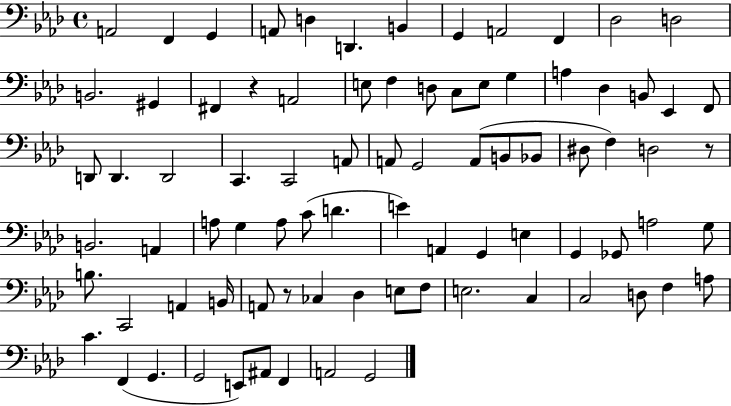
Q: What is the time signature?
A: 4/4